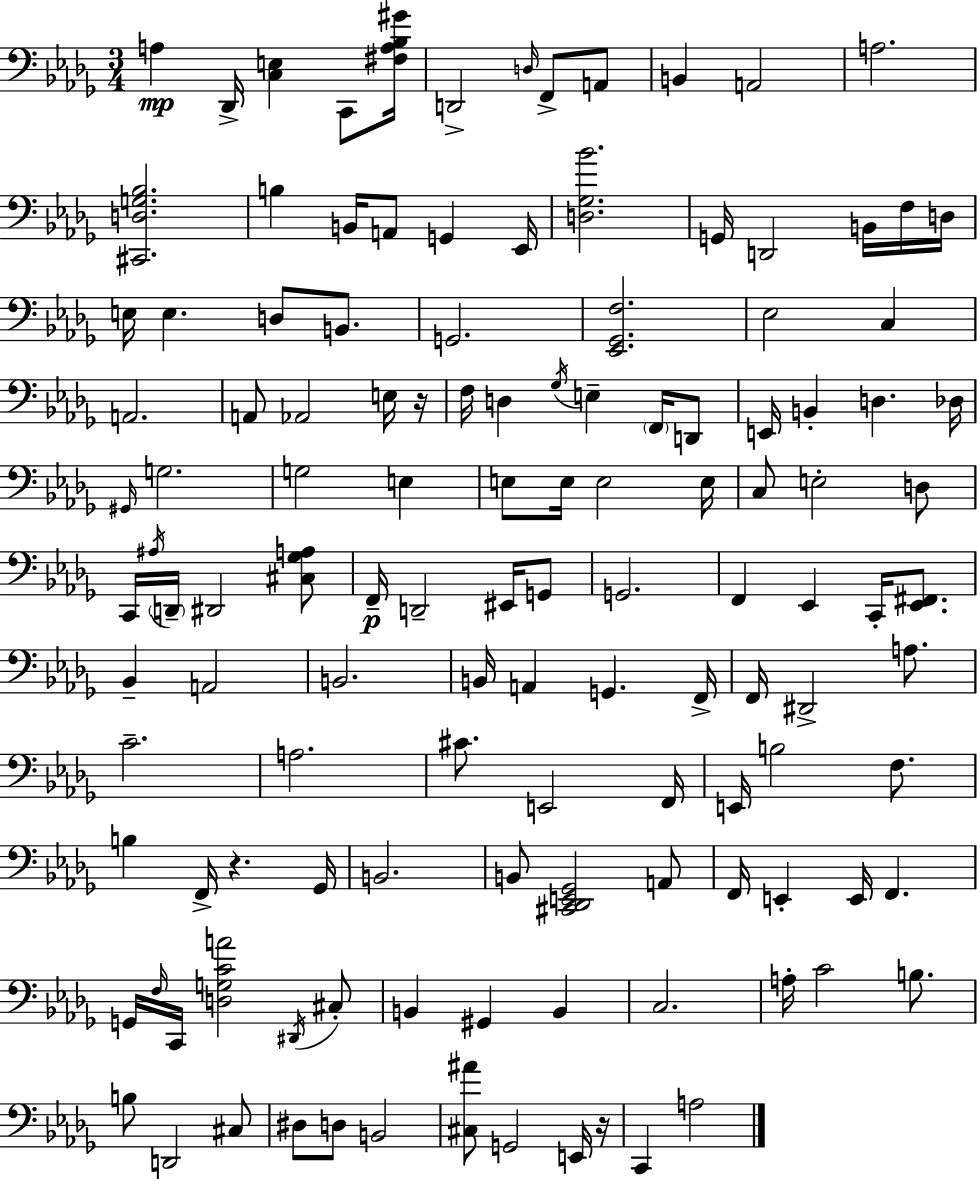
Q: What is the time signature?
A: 3/4